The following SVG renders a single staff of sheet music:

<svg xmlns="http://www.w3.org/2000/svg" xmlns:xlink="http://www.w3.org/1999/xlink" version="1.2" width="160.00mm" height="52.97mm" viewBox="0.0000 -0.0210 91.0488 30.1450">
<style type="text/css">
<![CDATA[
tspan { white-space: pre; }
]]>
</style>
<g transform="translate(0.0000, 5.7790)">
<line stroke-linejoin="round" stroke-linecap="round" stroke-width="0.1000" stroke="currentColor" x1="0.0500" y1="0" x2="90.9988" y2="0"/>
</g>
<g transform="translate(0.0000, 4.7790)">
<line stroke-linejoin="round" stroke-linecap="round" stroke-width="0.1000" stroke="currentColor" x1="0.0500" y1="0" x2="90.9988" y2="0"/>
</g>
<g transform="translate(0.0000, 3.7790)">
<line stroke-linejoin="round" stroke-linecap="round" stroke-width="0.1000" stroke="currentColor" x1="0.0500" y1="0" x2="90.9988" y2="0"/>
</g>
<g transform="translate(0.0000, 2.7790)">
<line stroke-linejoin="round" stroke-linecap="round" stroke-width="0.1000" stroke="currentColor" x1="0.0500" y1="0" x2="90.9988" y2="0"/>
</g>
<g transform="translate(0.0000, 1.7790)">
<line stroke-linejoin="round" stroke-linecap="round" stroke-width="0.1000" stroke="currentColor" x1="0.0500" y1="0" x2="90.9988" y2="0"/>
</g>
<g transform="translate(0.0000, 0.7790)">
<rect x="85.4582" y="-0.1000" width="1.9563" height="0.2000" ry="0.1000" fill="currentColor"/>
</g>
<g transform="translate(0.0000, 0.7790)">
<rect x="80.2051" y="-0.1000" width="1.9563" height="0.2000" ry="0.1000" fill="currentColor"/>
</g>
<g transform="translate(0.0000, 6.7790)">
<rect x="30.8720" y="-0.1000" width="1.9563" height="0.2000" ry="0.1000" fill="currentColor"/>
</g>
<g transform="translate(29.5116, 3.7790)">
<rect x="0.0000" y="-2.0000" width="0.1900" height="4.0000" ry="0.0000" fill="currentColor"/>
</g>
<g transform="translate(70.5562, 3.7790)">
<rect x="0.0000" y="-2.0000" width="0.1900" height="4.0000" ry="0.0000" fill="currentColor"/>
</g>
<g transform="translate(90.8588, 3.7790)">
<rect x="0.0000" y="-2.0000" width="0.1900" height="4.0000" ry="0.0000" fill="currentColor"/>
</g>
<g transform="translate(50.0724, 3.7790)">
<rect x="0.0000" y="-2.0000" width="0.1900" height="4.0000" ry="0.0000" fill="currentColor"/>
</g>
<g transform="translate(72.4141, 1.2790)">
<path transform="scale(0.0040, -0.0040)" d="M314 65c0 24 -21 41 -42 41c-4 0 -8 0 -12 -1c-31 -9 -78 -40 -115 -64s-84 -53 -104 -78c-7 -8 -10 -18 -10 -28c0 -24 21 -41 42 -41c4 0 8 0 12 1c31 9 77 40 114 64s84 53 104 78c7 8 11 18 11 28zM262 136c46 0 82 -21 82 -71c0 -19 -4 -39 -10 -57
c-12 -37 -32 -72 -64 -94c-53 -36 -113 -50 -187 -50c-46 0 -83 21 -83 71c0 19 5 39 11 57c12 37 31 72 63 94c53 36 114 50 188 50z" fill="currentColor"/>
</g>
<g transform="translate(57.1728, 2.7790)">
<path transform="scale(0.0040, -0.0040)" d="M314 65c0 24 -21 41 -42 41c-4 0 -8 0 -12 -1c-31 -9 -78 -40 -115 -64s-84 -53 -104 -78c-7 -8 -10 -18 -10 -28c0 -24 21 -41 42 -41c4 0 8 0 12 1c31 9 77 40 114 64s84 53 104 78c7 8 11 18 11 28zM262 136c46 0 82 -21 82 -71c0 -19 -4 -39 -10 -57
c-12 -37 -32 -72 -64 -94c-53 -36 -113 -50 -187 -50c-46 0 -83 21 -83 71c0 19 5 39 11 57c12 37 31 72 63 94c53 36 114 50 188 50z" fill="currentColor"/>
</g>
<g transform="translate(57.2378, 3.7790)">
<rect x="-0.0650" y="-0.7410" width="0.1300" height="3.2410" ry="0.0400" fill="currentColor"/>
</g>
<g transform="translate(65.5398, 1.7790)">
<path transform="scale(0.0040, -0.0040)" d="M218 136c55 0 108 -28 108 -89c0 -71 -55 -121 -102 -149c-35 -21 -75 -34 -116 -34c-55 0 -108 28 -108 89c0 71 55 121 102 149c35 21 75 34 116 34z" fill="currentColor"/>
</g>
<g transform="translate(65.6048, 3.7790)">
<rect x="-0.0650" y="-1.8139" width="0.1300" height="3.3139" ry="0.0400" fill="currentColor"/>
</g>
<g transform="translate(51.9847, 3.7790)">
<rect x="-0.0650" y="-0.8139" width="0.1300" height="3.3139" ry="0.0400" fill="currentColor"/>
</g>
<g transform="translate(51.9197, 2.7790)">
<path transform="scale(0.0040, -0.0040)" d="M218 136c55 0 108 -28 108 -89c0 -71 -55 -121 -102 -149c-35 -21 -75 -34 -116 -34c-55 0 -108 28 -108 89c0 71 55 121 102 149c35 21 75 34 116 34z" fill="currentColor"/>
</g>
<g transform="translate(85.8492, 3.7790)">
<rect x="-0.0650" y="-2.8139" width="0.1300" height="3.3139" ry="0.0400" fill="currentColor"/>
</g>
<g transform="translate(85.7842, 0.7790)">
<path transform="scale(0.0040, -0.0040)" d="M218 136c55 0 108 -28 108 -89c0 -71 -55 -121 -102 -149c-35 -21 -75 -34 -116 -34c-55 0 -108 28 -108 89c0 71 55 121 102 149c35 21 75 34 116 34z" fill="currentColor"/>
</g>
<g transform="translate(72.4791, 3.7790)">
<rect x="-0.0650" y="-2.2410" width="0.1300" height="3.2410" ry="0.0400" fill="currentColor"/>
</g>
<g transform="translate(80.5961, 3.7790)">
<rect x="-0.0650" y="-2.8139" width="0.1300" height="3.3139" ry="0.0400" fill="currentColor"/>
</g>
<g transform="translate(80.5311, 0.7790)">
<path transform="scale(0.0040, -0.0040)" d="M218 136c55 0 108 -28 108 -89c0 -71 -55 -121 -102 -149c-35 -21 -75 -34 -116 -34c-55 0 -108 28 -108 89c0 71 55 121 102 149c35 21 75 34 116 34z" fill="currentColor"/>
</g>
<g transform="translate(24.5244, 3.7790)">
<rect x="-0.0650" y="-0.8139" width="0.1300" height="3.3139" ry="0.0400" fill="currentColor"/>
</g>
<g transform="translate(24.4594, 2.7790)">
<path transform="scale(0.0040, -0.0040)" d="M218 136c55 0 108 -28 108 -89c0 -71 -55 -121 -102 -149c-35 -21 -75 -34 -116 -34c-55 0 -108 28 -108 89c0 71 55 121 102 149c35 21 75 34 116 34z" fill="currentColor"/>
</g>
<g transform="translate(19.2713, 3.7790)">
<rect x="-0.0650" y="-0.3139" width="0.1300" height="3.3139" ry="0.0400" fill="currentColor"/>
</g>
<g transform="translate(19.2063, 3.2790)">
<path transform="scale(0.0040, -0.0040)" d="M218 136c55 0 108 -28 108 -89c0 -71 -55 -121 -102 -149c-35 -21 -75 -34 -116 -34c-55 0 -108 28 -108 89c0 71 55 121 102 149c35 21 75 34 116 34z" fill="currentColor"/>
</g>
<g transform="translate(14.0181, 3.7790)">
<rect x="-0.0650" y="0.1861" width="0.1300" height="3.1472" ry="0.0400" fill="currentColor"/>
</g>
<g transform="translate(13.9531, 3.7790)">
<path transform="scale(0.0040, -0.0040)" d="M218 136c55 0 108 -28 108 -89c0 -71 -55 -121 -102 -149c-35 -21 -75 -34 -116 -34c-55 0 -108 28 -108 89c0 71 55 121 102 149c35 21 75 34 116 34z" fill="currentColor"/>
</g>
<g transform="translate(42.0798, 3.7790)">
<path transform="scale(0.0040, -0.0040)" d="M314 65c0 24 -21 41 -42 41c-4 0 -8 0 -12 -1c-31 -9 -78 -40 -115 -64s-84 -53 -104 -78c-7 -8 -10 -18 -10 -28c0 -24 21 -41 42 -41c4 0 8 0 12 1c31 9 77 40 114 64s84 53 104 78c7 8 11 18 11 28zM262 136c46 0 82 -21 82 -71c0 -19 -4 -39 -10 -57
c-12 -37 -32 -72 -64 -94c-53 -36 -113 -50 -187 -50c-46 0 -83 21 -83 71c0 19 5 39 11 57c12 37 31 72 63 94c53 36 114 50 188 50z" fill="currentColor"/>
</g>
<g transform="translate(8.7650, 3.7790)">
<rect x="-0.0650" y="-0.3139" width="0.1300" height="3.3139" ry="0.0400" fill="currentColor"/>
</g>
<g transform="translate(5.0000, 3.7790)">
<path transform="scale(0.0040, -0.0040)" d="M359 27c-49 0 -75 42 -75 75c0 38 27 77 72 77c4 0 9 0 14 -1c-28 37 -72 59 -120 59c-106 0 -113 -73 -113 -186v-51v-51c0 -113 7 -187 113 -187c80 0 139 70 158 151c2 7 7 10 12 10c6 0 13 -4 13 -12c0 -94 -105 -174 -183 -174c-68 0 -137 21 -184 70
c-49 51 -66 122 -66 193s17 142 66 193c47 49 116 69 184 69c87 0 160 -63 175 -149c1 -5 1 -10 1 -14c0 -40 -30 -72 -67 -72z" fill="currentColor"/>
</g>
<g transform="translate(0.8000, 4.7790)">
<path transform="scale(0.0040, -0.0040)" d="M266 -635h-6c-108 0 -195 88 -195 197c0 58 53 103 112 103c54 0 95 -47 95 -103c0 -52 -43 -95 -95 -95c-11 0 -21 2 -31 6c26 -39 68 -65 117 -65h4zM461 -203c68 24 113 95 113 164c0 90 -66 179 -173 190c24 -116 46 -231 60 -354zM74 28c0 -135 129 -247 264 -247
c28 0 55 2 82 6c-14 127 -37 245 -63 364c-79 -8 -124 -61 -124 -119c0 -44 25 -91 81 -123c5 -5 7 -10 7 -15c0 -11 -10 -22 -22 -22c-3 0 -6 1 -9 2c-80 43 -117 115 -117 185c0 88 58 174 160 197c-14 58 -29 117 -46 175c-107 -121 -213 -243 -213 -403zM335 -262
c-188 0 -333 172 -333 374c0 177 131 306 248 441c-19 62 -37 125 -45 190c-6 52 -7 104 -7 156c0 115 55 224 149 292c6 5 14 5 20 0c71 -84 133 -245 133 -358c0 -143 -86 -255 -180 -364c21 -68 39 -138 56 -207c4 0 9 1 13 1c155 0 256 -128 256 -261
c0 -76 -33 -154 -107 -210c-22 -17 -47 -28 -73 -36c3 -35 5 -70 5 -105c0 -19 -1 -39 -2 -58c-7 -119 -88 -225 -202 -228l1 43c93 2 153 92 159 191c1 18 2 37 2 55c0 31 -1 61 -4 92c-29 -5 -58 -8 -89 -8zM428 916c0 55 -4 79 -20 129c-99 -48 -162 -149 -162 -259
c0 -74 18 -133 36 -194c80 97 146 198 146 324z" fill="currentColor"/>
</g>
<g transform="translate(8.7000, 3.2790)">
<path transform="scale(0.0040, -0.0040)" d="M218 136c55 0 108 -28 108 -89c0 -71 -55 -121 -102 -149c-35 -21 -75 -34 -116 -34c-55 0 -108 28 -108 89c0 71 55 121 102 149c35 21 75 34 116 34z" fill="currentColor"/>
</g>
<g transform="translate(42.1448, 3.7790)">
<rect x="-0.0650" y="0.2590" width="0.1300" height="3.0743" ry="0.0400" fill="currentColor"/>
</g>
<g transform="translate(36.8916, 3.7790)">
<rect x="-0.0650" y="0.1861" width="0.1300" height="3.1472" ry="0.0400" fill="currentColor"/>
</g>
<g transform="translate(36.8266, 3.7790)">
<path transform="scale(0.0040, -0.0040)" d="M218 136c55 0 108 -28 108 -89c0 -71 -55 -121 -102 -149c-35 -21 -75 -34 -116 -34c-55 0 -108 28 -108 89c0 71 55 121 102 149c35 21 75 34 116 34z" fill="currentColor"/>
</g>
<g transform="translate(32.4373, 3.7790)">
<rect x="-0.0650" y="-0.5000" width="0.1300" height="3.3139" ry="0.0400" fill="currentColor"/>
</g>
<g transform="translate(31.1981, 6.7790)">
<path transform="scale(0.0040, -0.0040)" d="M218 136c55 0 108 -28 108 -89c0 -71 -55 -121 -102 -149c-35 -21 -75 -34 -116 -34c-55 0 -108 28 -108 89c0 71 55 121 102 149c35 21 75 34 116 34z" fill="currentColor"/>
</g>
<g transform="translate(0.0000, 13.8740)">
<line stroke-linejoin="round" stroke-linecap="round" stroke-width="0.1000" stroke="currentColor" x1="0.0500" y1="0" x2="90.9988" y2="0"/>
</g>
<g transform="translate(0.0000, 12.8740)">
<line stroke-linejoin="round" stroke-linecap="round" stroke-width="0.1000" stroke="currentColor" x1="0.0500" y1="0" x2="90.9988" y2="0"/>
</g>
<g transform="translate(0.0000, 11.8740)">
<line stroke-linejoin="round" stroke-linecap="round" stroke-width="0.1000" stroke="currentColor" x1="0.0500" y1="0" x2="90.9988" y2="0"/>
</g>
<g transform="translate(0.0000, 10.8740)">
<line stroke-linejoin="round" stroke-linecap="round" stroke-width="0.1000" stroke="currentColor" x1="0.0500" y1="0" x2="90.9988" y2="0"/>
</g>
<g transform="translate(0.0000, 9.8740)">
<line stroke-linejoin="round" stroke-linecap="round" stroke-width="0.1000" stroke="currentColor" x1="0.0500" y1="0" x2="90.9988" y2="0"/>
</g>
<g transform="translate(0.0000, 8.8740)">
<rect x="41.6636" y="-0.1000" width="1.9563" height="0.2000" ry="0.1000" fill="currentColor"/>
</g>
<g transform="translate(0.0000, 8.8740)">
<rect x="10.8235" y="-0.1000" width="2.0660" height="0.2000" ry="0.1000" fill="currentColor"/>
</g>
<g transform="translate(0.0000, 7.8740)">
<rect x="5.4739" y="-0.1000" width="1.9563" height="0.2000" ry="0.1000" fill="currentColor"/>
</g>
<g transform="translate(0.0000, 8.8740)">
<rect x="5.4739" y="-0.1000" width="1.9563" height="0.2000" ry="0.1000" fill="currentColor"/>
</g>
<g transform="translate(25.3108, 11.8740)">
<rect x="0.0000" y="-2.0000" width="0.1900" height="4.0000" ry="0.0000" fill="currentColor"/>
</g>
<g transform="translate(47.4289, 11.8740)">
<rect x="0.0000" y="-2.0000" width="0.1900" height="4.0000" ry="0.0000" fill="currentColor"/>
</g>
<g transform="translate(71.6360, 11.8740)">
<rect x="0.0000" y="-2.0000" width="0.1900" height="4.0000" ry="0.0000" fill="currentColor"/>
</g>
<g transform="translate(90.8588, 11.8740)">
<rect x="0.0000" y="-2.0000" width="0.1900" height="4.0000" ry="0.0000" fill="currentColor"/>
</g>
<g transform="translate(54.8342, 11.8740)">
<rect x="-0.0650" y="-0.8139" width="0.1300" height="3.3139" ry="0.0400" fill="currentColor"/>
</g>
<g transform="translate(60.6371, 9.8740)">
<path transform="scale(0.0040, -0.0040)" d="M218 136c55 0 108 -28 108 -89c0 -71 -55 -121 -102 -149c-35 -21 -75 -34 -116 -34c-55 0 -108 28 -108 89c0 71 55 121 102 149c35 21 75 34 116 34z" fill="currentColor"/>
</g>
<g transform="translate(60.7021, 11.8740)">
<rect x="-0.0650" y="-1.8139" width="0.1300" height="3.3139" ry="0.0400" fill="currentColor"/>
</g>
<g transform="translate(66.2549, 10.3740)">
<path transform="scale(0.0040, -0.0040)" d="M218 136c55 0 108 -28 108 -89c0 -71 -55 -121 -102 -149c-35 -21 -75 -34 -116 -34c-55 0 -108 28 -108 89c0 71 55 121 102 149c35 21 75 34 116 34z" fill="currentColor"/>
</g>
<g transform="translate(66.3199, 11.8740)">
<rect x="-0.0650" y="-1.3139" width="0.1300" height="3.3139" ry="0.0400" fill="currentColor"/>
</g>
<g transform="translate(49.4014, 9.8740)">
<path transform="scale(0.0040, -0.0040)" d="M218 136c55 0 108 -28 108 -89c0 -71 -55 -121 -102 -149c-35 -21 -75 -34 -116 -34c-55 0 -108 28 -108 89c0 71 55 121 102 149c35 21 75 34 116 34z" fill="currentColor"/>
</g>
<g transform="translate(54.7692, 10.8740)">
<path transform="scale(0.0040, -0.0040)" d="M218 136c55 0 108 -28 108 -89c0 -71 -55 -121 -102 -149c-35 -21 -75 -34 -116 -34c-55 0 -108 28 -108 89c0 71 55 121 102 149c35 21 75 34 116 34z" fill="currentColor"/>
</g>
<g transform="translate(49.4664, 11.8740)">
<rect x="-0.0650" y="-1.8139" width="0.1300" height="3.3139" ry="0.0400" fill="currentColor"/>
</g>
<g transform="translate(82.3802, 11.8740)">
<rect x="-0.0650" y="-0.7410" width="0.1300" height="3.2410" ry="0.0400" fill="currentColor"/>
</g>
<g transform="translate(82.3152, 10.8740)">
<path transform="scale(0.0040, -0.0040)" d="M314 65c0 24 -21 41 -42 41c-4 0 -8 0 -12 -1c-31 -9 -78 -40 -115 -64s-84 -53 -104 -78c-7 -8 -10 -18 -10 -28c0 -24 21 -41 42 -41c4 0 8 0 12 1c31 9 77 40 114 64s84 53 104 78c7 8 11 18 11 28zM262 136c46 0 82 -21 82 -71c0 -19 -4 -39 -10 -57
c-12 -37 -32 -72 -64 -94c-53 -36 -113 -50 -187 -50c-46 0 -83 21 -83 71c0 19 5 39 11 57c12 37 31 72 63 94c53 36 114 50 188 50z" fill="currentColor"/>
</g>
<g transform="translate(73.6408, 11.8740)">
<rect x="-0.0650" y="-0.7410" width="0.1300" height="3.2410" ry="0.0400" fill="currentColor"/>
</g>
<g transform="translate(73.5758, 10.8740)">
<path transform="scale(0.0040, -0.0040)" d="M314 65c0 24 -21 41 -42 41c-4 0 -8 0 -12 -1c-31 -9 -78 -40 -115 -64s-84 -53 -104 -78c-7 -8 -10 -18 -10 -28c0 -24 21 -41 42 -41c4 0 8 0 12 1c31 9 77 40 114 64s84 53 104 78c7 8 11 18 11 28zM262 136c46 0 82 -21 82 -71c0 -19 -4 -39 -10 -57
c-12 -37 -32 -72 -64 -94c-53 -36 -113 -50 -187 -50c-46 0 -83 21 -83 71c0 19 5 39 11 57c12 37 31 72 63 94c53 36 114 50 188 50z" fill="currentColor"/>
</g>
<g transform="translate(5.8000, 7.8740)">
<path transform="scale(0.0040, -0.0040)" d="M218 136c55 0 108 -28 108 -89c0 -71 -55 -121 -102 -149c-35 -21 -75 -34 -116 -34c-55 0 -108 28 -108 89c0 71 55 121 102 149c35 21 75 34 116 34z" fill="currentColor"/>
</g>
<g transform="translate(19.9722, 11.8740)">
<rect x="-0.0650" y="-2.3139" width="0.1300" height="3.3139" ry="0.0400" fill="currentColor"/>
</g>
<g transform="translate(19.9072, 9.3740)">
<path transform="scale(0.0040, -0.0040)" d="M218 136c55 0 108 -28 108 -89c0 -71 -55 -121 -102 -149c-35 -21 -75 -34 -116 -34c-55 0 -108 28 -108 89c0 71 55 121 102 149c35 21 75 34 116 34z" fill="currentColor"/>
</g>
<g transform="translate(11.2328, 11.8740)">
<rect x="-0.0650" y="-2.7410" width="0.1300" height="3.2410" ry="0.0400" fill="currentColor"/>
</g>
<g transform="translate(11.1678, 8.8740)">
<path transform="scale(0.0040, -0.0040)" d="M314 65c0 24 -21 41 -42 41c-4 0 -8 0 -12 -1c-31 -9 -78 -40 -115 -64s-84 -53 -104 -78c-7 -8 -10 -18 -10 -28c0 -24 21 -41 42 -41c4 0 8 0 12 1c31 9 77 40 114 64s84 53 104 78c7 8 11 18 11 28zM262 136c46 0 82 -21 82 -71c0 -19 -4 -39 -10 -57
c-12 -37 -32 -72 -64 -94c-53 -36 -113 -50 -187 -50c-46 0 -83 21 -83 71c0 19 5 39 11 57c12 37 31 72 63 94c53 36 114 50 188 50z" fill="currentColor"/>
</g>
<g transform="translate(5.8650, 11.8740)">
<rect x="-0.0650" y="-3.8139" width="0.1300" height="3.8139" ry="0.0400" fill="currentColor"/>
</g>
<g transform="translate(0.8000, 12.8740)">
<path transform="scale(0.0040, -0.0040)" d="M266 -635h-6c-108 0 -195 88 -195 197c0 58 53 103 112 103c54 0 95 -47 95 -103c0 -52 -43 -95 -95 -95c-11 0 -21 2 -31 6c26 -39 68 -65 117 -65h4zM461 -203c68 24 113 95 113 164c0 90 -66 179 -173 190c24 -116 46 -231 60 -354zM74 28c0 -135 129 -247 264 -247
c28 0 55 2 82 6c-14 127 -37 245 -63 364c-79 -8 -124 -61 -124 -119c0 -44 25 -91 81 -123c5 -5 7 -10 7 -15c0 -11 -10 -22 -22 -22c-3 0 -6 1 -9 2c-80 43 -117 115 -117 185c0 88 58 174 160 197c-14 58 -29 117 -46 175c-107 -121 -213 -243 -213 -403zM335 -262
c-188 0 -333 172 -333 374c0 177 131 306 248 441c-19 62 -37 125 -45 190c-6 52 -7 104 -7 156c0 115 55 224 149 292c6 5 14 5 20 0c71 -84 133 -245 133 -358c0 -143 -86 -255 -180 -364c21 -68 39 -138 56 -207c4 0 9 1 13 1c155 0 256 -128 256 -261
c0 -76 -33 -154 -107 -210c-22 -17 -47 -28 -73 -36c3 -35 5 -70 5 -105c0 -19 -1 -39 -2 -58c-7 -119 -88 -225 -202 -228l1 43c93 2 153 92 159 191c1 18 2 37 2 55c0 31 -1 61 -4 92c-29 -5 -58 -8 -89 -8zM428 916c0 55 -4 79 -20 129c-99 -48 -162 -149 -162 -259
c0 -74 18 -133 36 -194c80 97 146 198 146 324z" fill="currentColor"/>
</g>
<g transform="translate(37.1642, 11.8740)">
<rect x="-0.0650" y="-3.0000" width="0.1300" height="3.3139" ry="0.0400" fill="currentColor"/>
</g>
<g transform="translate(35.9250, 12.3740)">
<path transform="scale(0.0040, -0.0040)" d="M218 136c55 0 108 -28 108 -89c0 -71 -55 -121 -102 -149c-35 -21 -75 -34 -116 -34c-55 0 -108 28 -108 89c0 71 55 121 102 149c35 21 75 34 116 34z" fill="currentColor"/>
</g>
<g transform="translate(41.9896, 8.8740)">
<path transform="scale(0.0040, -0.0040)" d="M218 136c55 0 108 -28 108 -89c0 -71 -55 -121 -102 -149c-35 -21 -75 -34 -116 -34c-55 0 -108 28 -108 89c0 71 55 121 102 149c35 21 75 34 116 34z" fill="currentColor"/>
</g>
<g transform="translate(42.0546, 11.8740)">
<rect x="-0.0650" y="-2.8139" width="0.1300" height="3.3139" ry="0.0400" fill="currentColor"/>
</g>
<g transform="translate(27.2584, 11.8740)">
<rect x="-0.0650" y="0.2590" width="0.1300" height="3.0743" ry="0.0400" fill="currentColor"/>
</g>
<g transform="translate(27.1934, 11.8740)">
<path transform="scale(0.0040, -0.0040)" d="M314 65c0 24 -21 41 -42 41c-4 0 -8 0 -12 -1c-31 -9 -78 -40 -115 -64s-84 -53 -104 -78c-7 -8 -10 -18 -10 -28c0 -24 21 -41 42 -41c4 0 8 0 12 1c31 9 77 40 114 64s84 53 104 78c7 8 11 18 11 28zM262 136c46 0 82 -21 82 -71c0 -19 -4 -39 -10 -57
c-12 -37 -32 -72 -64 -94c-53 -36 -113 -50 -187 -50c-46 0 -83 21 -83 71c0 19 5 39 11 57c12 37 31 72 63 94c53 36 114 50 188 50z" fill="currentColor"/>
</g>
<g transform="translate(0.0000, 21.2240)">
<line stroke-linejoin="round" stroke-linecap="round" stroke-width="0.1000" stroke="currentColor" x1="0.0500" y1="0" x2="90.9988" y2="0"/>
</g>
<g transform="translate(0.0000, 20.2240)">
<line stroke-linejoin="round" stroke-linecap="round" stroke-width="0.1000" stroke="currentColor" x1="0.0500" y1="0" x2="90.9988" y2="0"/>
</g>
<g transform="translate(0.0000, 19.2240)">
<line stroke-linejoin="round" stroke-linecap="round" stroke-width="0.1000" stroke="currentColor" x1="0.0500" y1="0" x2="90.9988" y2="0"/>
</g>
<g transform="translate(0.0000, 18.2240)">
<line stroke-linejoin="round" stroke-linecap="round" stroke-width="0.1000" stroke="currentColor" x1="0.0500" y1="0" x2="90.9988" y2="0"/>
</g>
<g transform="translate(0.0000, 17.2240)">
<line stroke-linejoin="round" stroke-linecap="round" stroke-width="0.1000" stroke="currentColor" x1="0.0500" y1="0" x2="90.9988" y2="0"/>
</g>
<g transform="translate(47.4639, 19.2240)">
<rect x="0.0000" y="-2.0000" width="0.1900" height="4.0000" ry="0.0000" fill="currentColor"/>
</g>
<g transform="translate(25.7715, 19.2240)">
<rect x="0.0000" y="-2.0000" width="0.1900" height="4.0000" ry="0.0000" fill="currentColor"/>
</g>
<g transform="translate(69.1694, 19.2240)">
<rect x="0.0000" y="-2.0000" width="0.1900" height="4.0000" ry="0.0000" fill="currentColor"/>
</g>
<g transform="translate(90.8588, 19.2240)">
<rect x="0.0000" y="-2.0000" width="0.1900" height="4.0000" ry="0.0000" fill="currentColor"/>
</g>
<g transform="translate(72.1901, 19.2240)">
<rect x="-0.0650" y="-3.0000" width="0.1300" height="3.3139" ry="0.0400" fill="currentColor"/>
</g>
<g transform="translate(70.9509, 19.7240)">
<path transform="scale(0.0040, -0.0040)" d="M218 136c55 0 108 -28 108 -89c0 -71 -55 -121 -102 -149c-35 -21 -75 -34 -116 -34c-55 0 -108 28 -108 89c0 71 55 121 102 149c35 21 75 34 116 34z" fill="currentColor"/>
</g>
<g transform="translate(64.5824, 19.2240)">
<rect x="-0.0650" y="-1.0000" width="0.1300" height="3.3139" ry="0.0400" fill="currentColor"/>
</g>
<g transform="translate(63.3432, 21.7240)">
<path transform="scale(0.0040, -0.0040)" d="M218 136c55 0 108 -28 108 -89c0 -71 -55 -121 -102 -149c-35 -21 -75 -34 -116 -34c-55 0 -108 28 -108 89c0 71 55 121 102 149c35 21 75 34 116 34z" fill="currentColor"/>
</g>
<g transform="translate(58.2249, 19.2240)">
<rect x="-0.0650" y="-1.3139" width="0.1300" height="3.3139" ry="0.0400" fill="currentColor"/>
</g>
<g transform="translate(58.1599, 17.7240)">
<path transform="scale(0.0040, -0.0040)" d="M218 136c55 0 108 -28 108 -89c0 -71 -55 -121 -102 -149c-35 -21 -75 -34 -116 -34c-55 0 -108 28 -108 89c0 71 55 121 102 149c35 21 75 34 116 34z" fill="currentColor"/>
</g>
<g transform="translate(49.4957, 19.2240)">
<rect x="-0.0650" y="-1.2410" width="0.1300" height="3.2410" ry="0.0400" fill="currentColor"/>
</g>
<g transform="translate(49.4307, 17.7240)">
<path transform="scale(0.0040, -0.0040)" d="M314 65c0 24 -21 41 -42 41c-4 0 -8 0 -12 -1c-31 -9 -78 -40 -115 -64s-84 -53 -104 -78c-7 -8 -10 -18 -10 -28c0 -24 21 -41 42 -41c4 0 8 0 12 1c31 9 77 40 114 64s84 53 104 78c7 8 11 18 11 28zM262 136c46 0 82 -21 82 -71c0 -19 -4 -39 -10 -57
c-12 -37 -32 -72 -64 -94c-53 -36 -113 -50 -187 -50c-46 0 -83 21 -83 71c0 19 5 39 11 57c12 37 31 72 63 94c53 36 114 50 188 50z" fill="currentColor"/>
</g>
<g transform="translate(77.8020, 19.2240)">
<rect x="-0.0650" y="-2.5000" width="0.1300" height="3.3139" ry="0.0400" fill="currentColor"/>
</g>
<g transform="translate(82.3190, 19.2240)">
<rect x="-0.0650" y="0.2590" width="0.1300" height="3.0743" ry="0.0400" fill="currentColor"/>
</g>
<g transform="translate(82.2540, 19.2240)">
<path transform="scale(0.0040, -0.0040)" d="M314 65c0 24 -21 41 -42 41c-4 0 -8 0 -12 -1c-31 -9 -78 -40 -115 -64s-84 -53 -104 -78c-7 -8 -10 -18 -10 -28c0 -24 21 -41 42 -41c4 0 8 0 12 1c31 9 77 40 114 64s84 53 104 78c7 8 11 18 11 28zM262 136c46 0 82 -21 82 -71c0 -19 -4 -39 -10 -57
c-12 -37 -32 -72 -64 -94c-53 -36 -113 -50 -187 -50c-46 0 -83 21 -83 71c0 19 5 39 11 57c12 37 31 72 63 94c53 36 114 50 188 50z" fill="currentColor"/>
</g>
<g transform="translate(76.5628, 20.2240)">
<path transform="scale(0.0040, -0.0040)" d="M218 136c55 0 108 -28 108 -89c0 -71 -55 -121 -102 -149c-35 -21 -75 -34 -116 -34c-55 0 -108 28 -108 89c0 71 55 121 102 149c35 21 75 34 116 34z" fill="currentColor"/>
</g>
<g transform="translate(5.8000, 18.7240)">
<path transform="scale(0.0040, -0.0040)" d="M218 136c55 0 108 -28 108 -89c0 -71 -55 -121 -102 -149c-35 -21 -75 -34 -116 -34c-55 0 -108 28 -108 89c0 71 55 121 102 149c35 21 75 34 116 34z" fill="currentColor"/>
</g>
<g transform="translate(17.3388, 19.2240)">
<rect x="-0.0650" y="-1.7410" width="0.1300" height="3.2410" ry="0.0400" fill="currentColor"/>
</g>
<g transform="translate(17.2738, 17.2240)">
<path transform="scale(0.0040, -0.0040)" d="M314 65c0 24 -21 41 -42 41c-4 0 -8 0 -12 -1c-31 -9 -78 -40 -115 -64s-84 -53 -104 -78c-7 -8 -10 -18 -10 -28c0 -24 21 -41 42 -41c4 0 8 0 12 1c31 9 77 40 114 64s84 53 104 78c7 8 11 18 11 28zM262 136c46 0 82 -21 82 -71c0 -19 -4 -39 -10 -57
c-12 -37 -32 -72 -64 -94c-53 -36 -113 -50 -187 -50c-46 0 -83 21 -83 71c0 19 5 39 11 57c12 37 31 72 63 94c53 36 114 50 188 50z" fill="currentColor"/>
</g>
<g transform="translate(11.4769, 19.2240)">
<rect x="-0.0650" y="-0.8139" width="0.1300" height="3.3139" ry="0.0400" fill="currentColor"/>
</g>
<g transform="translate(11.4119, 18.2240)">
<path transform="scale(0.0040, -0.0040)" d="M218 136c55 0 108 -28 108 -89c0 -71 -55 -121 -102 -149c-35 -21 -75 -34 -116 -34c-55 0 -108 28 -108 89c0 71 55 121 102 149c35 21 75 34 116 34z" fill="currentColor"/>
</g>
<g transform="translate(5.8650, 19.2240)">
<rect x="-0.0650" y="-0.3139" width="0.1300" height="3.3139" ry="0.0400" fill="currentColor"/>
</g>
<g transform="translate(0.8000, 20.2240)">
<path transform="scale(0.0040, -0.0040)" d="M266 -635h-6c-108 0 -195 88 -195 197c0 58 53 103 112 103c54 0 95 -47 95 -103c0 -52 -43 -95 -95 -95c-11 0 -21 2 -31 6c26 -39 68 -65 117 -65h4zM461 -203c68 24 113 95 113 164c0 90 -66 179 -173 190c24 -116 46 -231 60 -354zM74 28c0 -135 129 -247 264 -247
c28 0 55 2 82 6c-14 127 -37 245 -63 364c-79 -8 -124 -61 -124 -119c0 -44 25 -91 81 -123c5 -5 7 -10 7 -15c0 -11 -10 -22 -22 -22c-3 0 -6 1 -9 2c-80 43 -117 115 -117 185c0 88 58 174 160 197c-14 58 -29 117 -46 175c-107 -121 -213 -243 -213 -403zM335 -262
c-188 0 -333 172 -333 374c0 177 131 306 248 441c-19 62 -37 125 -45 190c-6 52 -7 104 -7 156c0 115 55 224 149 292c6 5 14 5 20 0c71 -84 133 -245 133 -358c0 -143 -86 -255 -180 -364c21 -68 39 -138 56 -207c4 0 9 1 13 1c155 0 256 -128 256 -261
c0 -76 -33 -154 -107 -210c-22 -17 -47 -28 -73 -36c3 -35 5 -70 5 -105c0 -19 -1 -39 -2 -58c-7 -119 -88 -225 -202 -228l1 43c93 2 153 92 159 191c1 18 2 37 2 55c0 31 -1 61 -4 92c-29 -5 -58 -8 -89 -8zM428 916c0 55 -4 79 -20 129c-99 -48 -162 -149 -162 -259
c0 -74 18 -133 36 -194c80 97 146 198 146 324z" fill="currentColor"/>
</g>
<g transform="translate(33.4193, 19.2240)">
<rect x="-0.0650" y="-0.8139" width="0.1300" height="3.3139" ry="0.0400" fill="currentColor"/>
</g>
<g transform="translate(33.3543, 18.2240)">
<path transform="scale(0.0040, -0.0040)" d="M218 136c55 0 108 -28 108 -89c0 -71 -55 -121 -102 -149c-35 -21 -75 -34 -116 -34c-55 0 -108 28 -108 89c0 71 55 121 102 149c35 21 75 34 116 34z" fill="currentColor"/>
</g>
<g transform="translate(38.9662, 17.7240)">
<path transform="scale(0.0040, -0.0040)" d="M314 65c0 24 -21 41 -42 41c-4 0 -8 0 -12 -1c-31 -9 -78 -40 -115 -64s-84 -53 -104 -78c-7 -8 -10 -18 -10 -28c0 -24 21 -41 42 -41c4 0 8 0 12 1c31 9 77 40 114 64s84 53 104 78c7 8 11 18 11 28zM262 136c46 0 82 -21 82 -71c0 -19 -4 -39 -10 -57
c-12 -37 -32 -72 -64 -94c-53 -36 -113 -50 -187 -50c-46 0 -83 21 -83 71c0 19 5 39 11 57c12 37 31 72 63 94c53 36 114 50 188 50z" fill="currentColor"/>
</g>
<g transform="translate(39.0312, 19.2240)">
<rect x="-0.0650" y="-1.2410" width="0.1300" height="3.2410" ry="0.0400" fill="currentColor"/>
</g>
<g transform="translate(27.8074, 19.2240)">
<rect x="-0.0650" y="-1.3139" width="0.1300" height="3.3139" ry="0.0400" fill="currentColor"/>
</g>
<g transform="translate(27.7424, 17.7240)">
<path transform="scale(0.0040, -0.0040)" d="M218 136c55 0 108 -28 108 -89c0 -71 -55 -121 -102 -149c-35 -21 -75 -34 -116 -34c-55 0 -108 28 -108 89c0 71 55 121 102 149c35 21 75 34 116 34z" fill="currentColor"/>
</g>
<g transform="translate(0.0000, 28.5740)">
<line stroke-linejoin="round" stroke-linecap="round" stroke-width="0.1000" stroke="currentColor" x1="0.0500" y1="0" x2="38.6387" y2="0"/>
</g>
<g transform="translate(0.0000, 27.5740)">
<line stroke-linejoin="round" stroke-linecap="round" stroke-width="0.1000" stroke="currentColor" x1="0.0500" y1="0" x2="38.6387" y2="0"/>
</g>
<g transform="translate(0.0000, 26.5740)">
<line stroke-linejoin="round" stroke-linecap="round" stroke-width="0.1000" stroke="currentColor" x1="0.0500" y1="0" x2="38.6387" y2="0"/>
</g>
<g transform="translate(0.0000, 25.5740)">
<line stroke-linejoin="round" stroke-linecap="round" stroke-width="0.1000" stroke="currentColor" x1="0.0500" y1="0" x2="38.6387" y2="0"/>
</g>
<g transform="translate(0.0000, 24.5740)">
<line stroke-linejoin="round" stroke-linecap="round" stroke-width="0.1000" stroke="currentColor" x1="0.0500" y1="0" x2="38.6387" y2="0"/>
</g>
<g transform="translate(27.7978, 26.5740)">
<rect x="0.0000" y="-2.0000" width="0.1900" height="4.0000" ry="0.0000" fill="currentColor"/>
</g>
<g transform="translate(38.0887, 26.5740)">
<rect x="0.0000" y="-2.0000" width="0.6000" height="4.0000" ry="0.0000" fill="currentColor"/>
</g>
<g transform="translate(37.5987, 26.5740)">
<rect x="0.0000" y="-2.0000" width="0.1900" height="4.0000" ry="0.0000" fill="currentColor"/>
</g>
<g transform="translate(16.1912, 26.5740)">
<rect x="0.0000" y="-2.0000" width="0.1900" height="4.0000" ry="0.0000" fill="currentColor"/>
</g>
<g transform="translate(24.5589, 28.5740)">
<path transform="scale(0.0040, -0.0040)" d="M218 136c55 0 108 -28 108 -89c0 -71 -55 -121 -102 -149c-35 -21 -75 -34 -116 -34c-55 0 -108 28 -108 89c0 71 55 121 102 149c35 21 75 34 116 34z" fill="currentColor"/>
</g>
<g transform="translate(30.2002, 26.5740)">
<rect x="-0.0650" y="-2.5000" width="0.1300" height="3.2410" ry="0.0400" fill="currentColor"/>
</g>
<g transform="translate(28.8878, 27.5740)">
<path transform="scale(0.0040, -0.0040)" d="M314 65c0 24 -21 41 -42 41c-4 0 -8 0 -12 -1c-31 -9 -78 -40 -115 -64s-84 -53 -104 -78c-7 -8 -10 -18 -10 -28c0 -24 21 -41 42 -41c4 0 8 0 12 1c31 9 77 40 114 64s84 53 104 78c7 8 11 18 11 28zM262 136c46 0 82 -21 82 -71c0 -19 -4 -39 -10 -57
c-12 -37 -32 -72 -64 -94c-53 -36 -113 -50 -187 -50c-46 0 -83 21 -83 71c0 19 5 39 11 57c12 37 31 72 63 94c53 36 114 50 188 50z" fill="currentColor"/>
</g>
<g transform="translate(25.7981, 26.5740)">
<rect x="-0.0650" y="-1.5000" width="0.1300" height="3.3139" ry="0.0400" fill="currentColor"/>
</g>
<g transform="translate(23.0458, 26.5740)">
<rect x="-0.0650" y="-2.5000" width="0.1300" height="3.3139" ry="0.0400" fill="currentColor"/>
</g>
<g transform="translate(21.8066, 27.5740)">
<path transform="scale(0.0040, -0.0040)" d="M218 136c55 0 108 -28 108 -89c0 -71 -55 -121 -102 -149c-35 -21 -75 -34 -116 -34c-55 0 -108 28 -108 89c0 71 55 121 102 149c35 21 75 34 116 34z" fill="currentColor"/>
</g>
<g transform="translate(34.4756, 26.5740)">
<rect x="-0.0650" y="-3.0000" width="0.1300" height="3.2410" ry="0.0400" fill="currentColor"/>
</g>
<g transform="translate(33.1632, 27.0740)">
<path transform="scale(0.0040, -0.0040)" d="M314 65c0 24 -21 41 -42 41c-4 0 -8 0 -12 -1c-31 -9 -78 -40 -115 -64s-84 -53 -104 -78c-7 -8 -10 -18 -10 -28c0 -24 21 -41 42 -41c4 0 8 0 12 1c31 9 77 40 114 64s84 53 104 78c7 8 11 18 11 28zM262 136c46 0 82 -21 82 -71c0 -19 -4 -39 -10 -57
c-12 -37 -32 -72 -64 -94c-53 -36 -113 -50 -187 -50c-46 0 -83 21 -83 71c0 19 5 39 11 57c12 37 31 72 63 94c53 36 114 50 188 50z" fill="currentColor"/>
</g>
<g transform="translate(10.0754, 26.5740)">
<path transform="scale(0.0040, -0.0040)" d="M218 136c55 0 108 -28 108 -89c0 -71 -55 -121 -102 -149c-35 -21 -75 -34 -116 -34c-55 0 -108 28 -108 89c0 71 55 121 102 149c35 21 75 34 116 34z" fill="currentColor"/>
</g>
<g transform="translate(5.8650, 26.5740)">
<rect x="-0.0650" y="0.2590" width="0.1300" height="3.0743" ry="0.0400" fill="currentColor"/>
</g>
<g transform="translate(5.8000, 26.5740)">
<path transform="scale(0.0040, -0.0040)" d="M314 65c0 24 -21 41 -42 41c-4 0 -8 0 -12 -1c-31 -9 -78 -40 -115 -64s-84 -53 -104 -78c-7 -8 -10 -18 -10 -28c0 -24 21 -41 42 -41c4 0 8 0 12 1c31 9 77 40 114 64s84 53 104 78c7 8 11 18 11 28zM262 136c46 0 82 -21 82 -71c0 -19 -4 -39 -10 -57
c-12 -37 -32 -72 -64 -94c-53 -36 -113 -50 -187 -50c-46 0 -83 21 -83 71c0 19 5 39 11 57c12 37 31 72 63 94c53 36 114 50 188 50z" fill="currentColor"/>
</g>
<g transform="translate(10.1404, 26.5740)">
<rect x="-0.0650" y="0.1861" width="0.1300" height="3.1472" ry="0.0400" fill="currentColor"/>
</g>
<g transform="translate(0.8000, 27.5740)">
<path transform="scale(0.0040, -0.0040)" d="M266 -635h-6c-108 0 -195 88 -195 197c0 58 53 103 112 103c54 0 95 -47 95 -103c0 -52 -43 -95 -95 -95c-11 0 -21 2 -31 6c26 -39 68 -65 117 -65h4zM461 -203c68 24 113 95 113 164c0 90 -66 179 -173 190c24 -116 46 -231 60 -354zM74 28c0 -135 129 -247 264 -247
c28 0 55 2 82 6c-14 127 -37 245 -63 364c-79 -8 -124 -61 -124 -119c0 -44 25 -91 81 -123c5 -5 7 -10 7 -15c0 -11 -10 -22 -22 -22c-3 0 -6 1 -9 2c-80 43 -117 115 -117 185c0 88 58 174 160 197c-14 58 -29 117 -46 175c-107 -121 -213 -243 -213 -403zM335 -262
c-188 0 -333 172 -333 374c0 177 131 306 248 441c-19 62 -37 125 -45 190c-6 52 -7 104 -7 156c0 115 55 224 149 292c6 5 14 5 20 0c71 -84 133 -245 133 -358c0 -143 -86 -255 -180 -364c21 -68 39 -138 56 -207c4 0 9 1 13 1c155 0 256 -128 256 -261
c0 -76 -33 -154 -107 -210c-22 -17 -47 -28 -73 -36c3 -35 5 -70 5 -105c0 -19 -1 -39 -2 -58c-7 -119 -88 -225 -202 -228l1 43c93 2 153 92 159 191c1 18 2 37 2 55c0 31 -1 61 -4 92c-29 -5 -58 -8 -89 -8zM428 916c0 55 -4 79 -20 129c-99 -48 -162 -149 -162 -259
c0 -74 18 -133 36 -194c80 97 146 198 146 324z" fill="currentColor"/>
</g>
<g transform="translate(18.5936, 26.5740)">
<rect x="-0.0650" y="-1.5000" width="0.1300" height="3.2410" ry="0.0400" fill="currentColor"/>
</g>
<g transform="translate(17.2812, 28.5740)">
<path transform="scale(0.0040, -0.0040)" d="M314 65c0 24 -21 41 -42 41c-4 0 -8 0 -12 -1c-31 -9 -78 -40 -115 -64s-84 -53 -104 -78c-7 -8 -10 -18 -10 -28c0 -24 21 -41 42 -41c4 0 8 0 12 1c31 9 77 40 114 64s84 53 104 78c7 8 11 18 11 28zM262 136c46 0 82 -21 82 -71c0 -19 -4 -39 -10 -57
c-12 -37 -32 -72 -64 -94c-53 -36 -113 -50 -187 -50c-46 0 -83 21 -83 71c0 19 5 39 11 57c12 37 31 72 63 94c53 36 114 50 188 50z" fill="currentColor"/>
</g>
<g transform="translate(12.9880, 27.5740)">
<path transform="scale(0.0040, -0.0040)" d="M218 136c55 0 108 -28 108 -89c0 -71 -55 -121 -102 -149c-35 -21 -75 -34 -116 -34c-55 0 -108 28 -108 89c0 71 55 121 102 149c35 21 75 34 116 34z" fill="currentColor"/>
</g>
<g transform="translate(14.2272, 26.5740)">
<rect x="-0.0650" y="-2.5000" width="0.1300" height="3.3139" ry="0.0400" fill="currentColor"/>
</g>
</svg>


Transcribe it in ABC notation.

X:1
T:
M:C
L:1/8
K:C
c2 B2 c2 d2 | C2 B2 B4 | d2 d4 f2 | g4 a2 a2 |
c'2 a4 g2 | B4 A2 a2 | f2 d2 f2 e2 | d4 d4 |
c2 d2 f4 | e2 d2 e4 | e4 e2 D2 | A2 G2 B4 |
B4 B2 G2 | E4 G2 E2 | G4 A4 |]